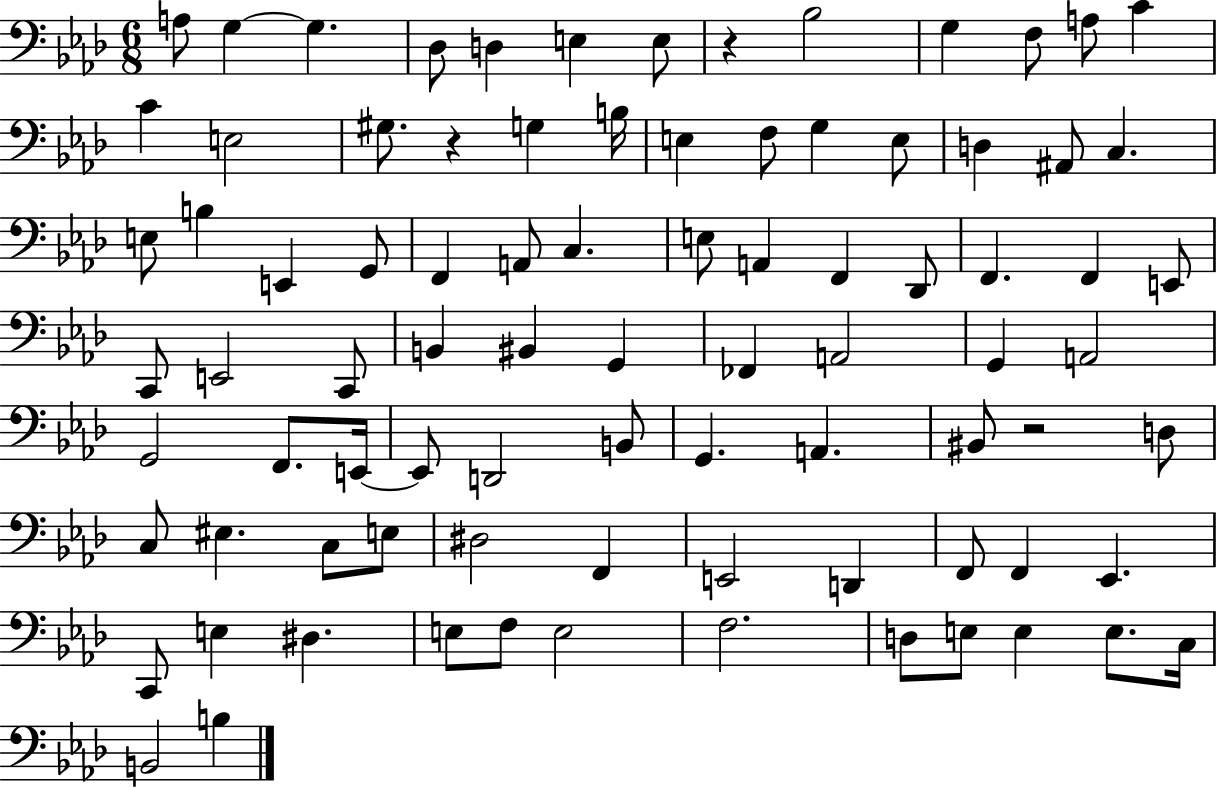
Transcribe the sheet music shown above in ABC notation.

X:1
T:
M:6/8
L:1/8
K:Ab clef=bass
=A, G,2- G,3 | D, =D,2 =E,2 =E, | z2 B,4 | G,2 F, =A, C2 |
C2 =E,4 | ^G,3/2 z2 =G,2 =B,/2 | =E,2 F, G,2 =E, | =D,2 ^A,, C,3 |
=E, =B,2 =E,,2 G,, | F,,2 =A,, C,3 | =E, =A,,2 F,,2 D,, | F,,3 F,,2 =E,, |
C,, =E,,4 C,, | =B,,2 ^B,,2 G,,2 | _F,,2 =A,,4 | G,,2 =A,,4 |
G,,4 F,,3/2 =E,,/2- | =E,, =D,,4 =B,, | G,,3 =A,,3 | ^B,, z4 =D, |
C, ^E,3 C, =E, | ^D,4 F,,2 | =E,,4 =D,,2 | F,, F,,2 E,,3 |
C,, =E,2 ^D,3 | =E, F, =E,4 | F,6 | =D, =E, =E,2 =E,3/2 C,/2 |
=B,,4 =B,2 |]